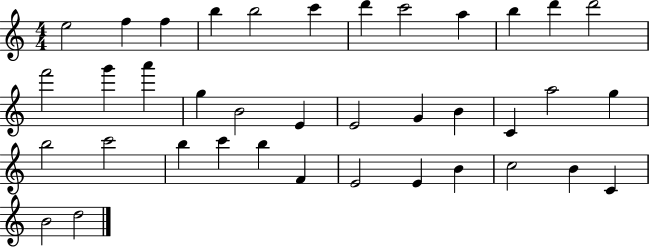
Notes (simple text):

E5/h F5/q F5/q B5/q B5/h C6/q D6/q C6/h A5/q B5/q D6/q D6/h F6/h G6/q A6/q G5/q B4/h E4/q E4/h G4/q B4/q C4/q A5/h G5/q B5/h C6/h B5/q C6/q B5/q F4/q E4/h E4/q B4/q C5/h B4/q C4/q B4/h D5/h